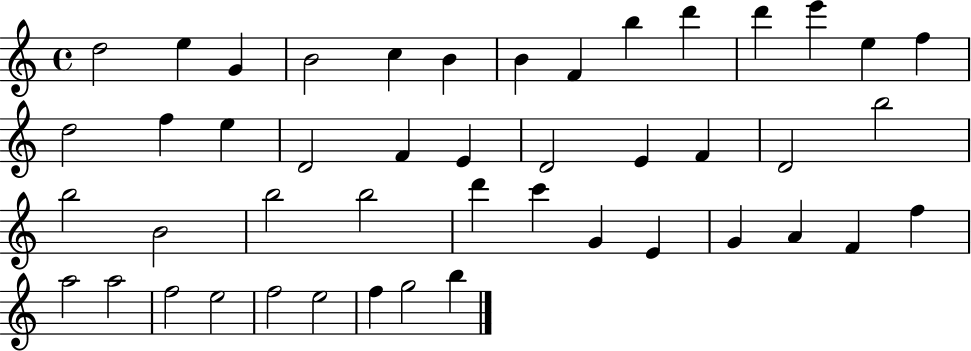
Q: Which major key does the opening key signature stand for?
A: C major